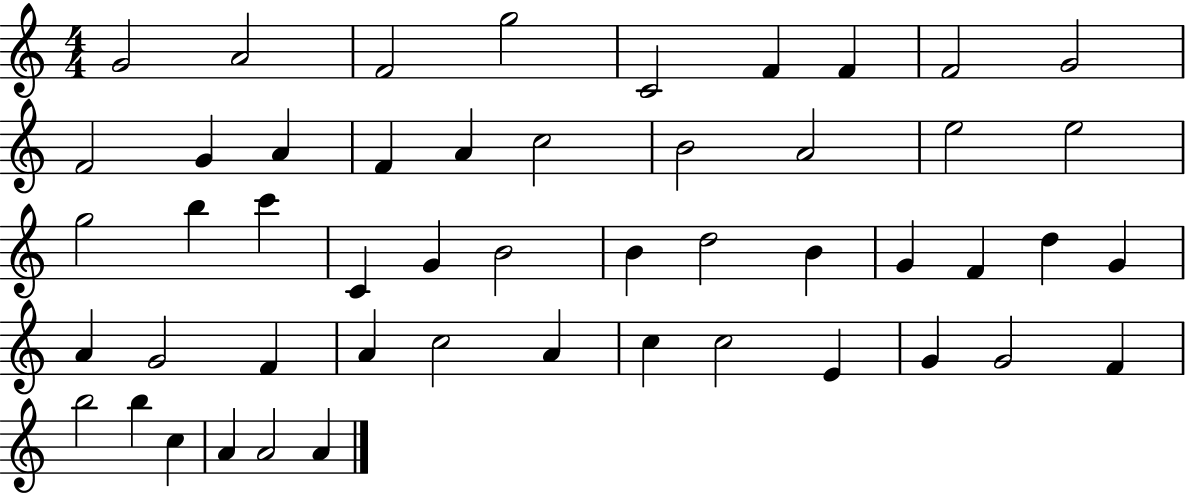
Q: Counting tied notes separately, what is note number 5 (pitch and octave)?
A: C4